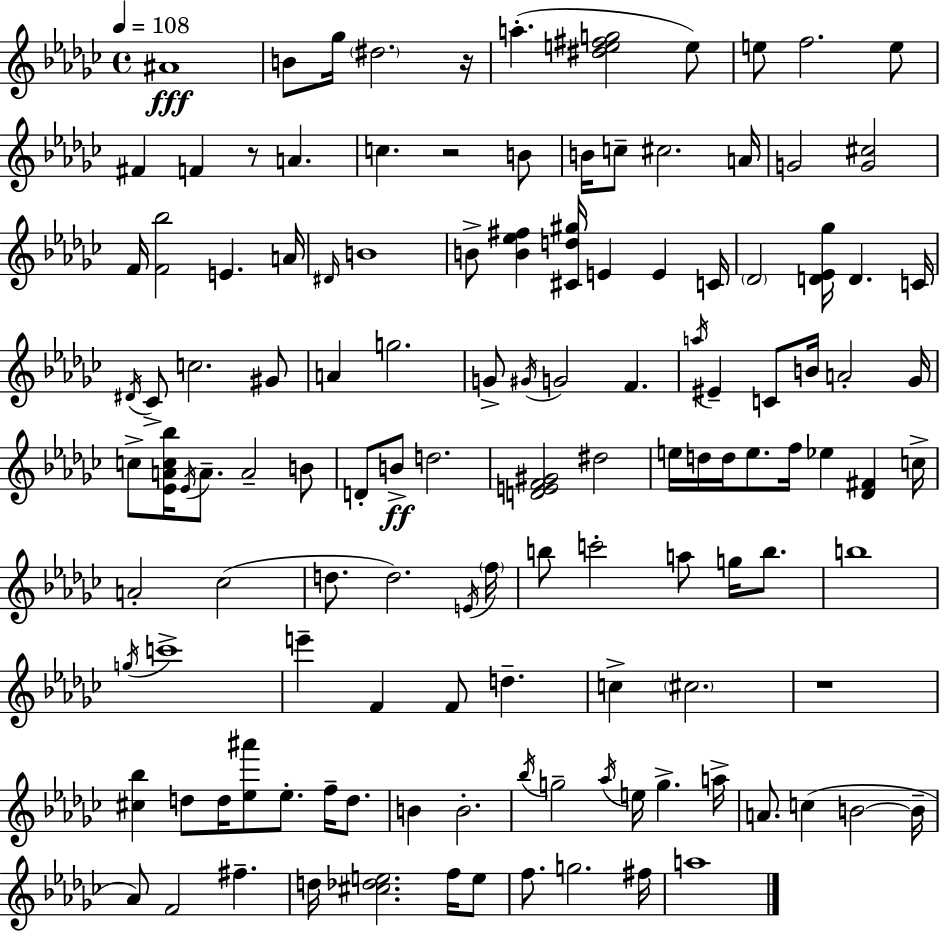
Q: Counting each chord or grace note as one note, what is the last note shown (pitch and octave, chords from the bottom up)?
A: A5